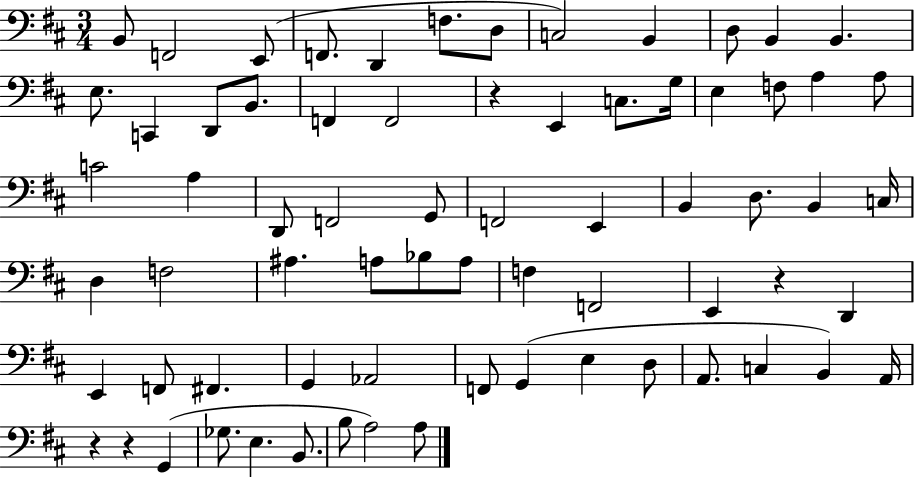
{
  \clef bass
  \numericTimeSignature
  \time 3/4
  \key d \major
  b,8 f,2 e,8( | f,8. d,4 f8. d8 | c2) b,4 | d8 b,4 b,4. | \break e8. c,4 d,8 b,8. | f,4 f,2 | r4 e,4 c8. g16 | e4 f8 a4 a8 | \break c'2 a4 | d,8 f,2 g,8 | f,2 e,4 | b,4 d8. b,4 c16 | \break d4 f2 | ais4. a8 bes8 a8 | f4 f,2 | e,4 r4 d,4 | \break e,4 f,8 fis,4. | g,4 aes,2 | f,8 g,4( e4 d8 | a,8. c4 b,4) a,16 | \break r4 r4 g,4( | ges8. e4. b,8. | b8 a2) a8 | \bar "|."
}